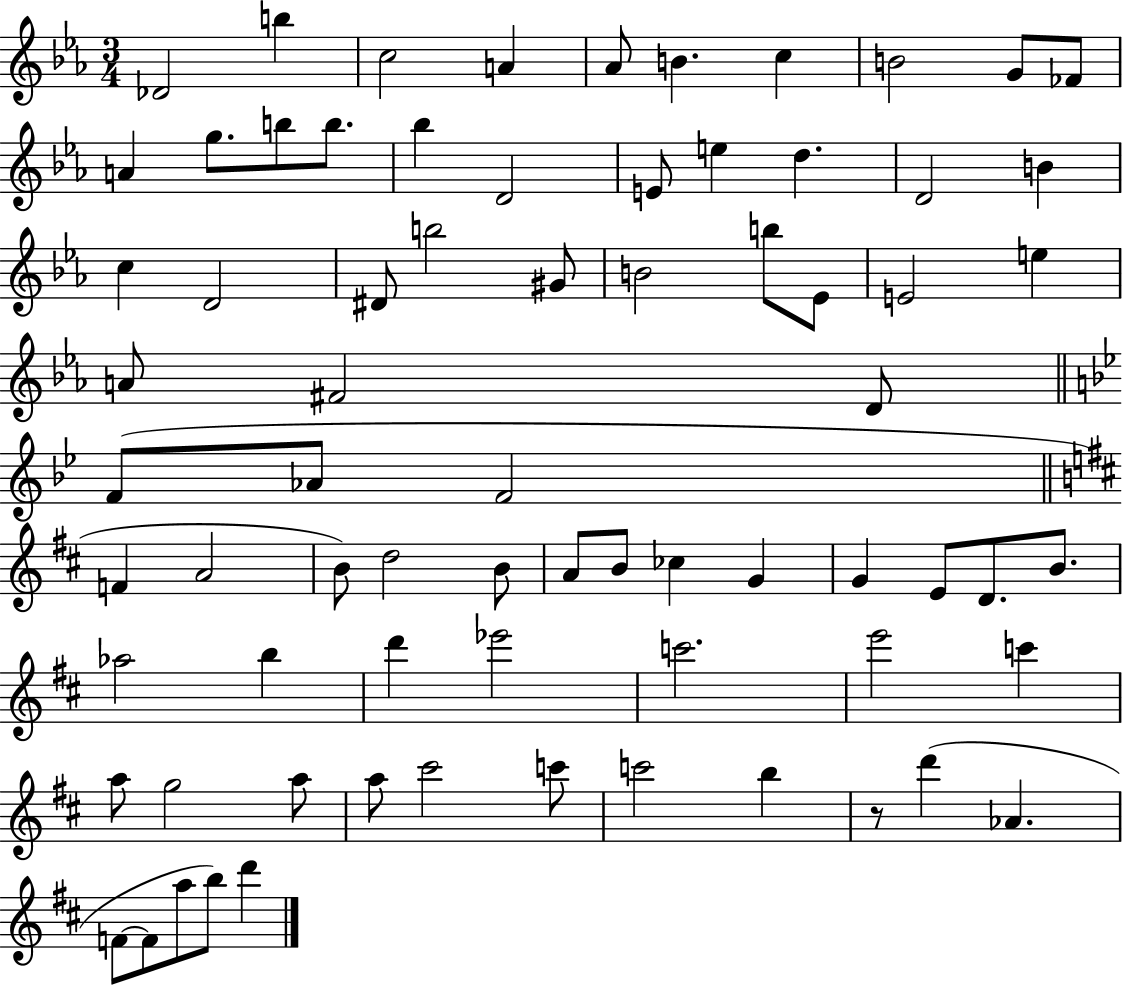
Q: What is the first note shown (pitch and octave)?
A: Db4